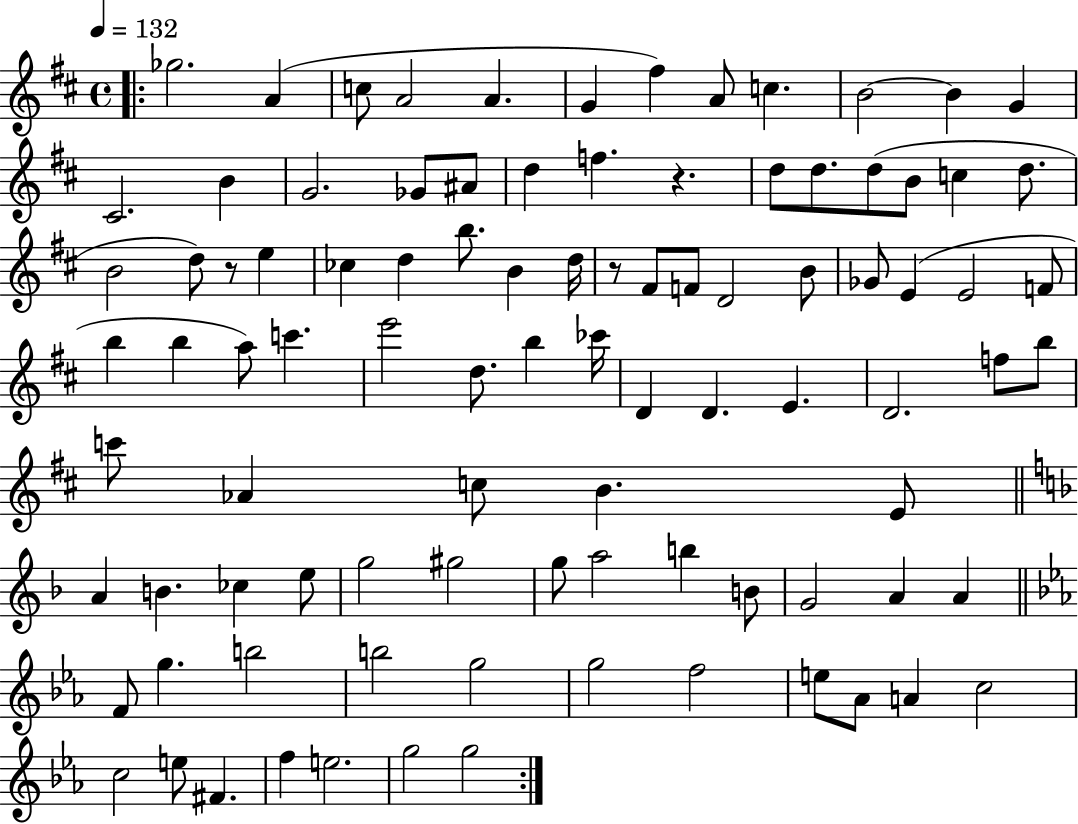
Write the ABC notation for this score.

X:1
T:
M:C
L:1/8
Q:1/4=132
K:D
|: _g6 (A2 | =c A4 A3 | G2 f2) A =c3 | B4- B2 G2 |
C6 B2 | G6 _G ^A | d2 =f3 z3 | d d3/2 (d B =c2 d3/2 |
B4 d) z e2 | _c2 d2 b3/2 B2 d/2 | z F =F D4 B | _G (E2 E4 =F |
b2 b2 a) =c'3 | e'4 d3/2 b2 _c'/2 | D2 D3 E3 | D6 =f b |
=c' _A2 =c B3 E ||
K:Dm
A2 =B3 _c2 e | g4 ^g4 | g a4 =b2 =B | G4 A2 A2 ||
K:Eb
F g3 =b4 | =b4 g4 | g4 f4 | =e A =A2 c4 |
c4 =e ^F3 | f2 =e6 | g4 g4 :|